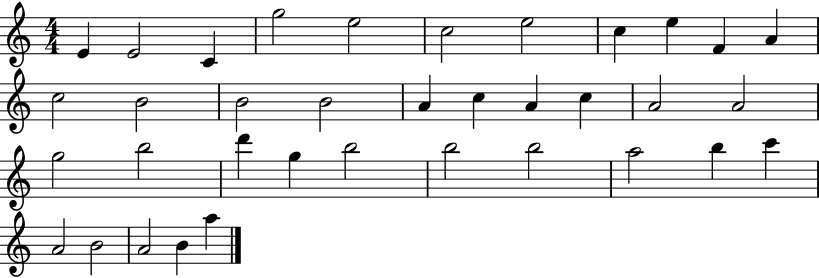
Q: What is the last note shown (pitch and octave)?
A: A5